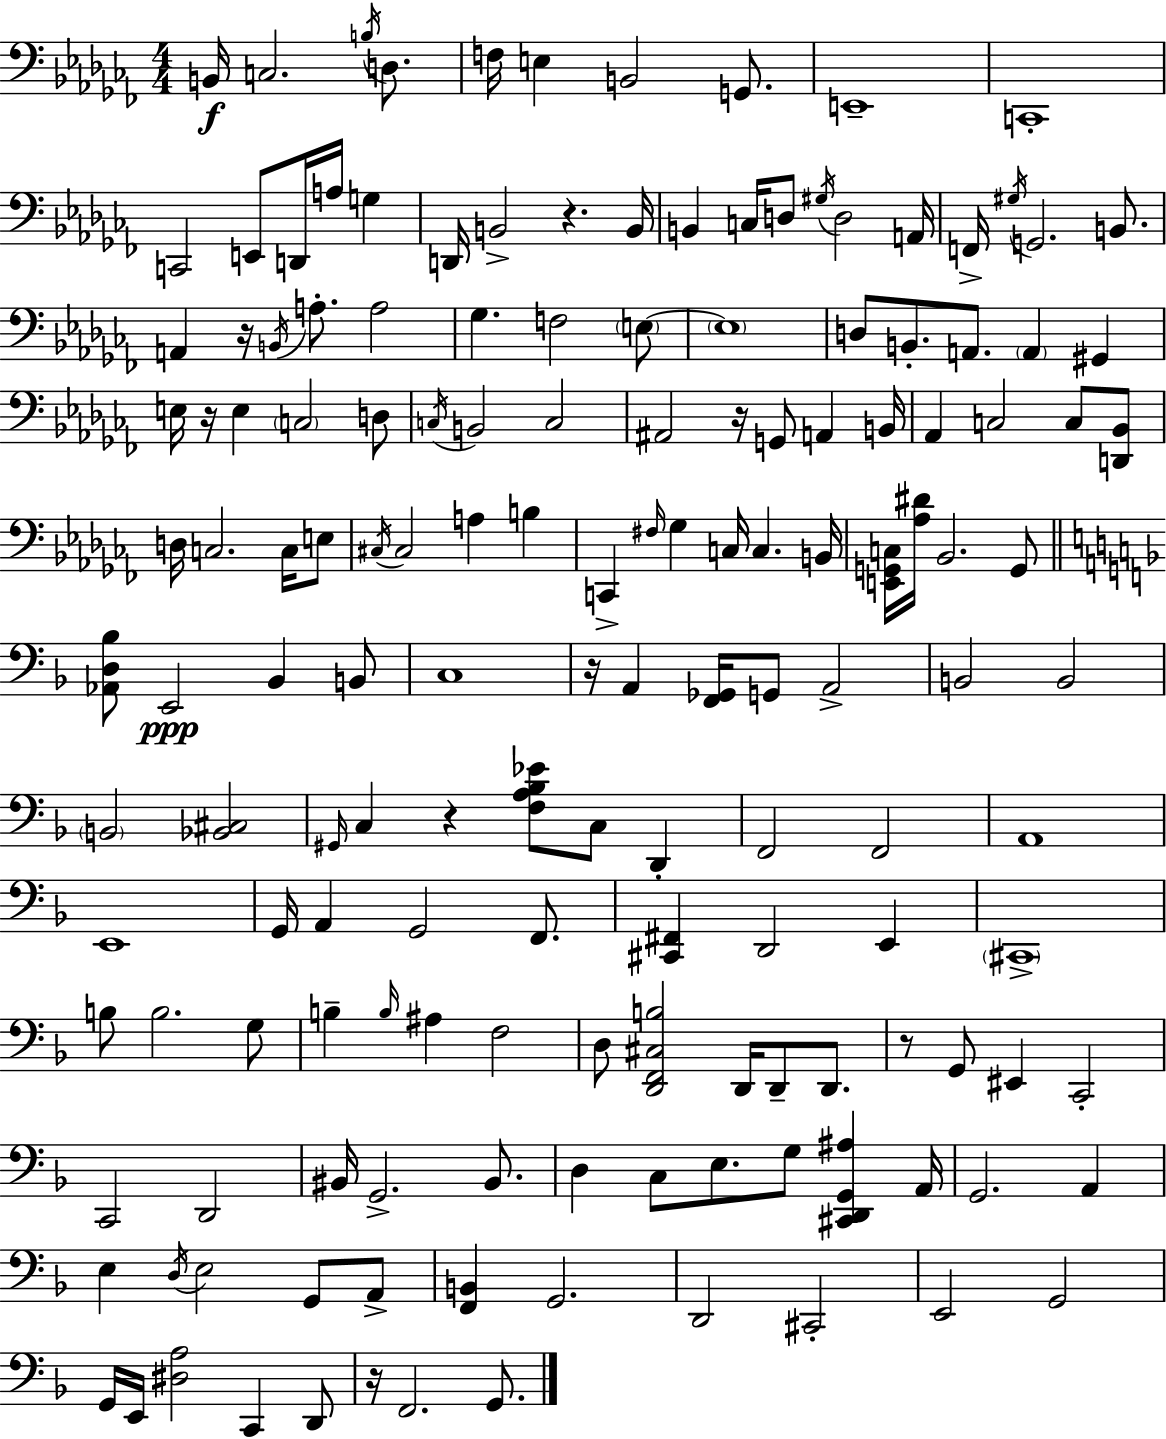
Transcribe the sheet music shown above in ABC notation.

X:1
T:
M:4/4
L:1/8
K:Abm clef=bass
!f!=B,,/2 =C,6 {/=B,/2} =D,3/2 | =F,/2 =E,2 =B,,4 =G,,3/2 | !tenuto!=E,,8 | .=C,,8 |
=C,,4 =E,, =D,,/2 =A,/2 =G,2 | =D,,/2 !accent!=B,,4 z3 =B,,/2 | =B,,2 =C,/2 =D, {/^G,/2} =D,4 =A,,/2 | !accent!=F,,/2 {/^G,/2} =G,,6 =B,,3/2 |
=A,,2 z/2 {/=B,,/2} .=A,3/2 =A,4 | G,3 =F,4 =E,- | =E,8 | =D, .=B,,3/2 =A,,3/2 =A,,2 ^G,,2 |
=E,/2 z/2 =E,2 =C,4 =D, | {/=C,/2} =B,,4 =C,4 | ^A,,4 z/2 =G,, =A,,2 =B,,/2 | A,,2 =C,4 =C, [=D,,B,,] |
=D,/2 =C,6 =C,/2 =E, | {/^C,/2} ^C,4 =A,2 =B,2 | !accent!=C,,2 {^F,/2} G,2 =C,/2 =C,3 =B,,/2 | [=E,,=G,,=C,]/2 [A,^D]/2 B,,6 =G,, ||
K:F clef=bass
[_A,,D,B,] !ppp!E,,4 B,,2 =B,, | C,8 | z/2 A,,2 [F,,_G,,]/2 =G,, !accent!A,,4 | =B,,4 =B,,4 |
=B,,4 [_B,,^C,]4 | {^G,,/2} C,2 z2 [F,A,B,_E] C, .D,,2 | F,,4 F,,4 | A,,8 |
E,,8 | G,,/2 A,,2 G,,4 F,,3/2 | [^C,,^F,,]2 D,,4 E,,2 | !accent!^C,,8 |
=B, =B,6 G, | !tenuto!=B,2 {=B,/2} ^A,2 F,4 | D, [D,,F,,^C,=B,]4 D,,/2 !tenuto!D,, D,,3/2 | z G,, ^E,,2 .C,,4 |
C,,4 D,,4 | ^B,,/2 !accent!G,,6 ^B,,3/2 | D,2 C, E,3/2 G, [^C,,D,,G,,^A,]2 =A,,/2 | G,,6 A,,2 |
E,2 {/D,/2} E,4 G,, !accent!A,, | [F,,=B,,]2 G,,6 | D,,4 .^C,,4 | E,,4 G,,4 |
G,,/2 E,,/2 [^D,A,]4 C,,2 =D,, | z/2 F,,6 G,,3/2 |]